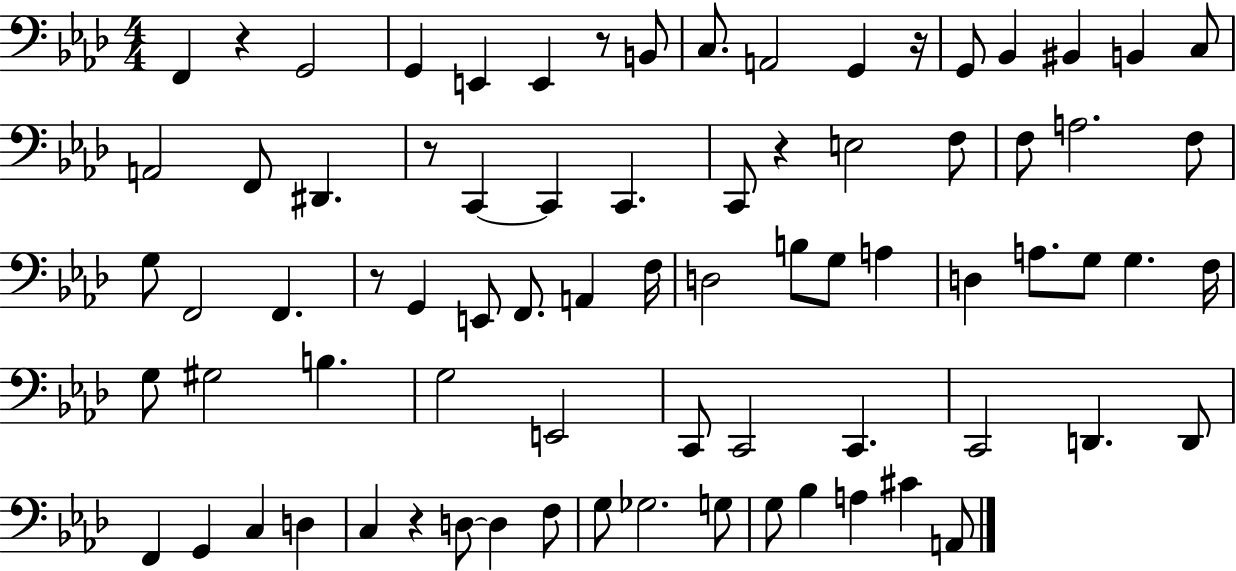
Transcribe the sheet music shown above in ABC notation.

X:1
T:
M:4/4
L:1/8
K:Ab clef=bass
F,,2 z2 G,,4 | G,,2 =E,,2 =E,,2 z =B,, | C,3/2 =A,,4 G,,2 z/2 | G,, B,,2 ^B,,2 =B,,2 C, |
=A,,4 F,, ^D,,3 | z C,,2- C,,2 C,,3 | C,, z2 =E,4 F, | F, =A,6 F, |
G, F,,4 F,,3 | z G,,2 =E,, F,,3/2 =A,,2 F,/2 | =D,4 =B, G, =A,2 | =D,2 =A,3/2 G, G,3 F,/2 |
G, ^G,4 =B,3 | G,4 =E,,4 | C,, C,,4 C,,3 | C,,4 =D,,3 =D,, |
F,,2 G,,2 C,2 =D,2 | C,2 z2 =D,- =D,2 F, | G, _G,6 =G, | G, B,2 =A,2 ^C2 =A,, |]